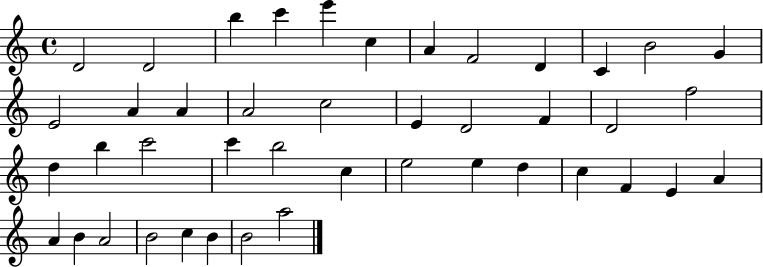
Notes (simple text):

D4/h D4/h B5/q C6/q E6/q C5/q A4/q F4/h D4/q C4/q B4/h G4/q E4/h A4/q A4/q A4/h C5/h E4/q D4/h F4/q D4/h F5/h D5/q B5/q C6/h C6/q B5/h C5/q E5/h E5/q D5/q C5/q F4/q E4/q A4/q A4/q B4/q A4/h B4/h C5/q B4/q B4/h A5/h